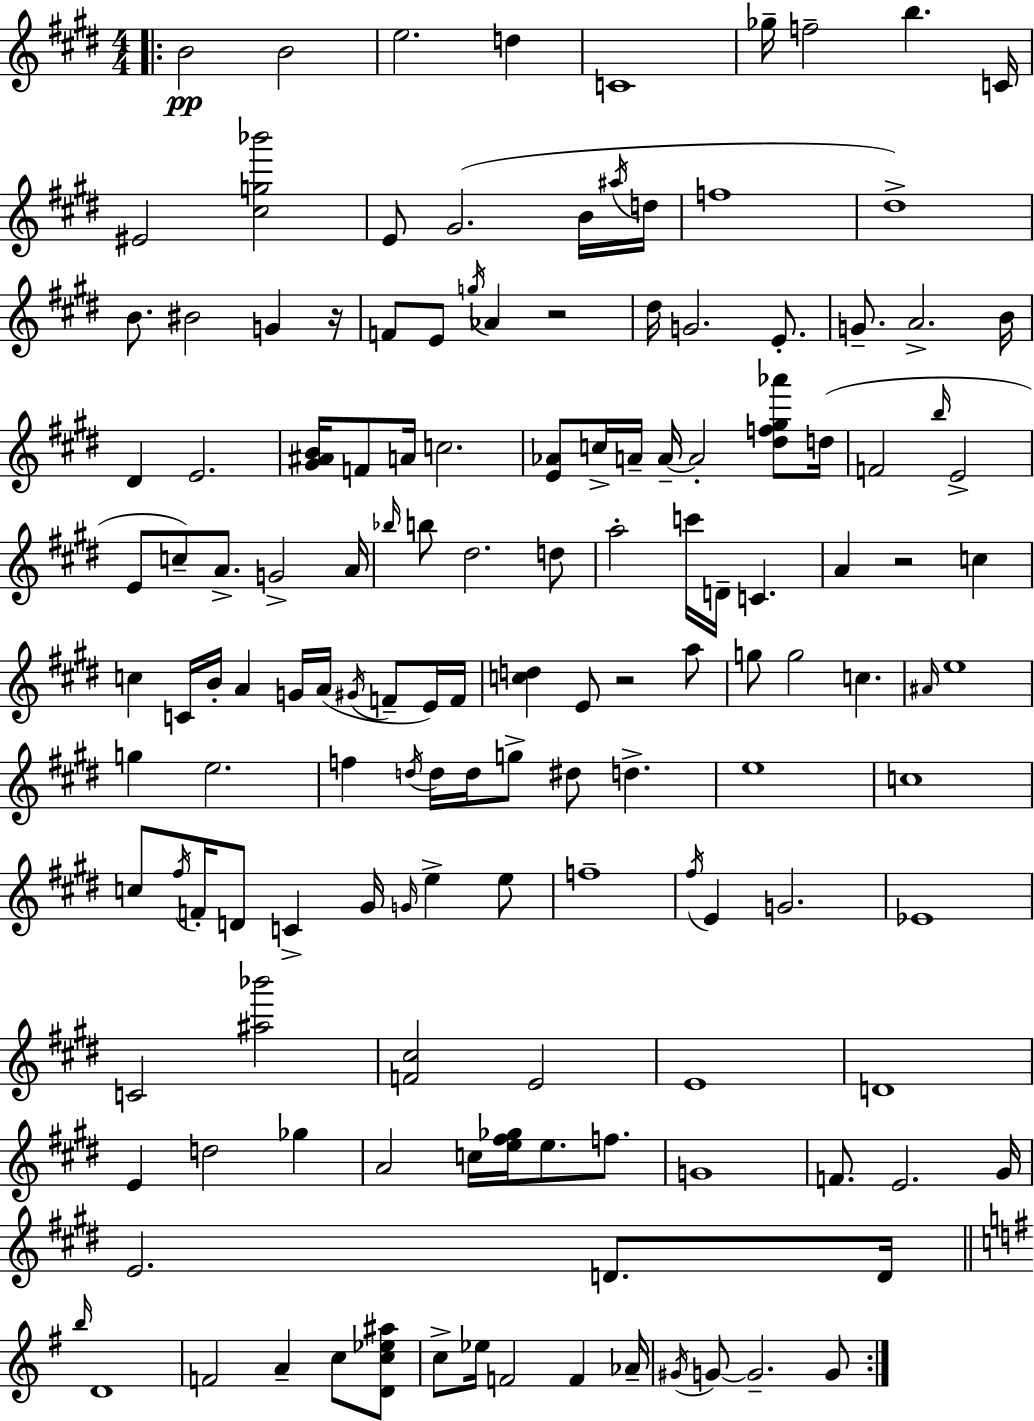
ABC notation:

X:1
T:
M:4/4
L:1/8
K:E
|: !pp!B4 B4 | e6 =d2 | =C8 | !tenuto!_g/2 !tenuto!=f4 b3 =C/2 |
^E4 [c=g_b']4 | E (G6 B/2 {/^a/2} =d/2 | =f8 | !accent!d8) |
B3/2 ^B4 =G2 z/2 | =F E {/=g/2} _A2 z4 | d/2 =G6 .E3/2 | !tenuto!=G3/2 !accent!A6 B/2 |
D2 E6 | [G^AB]/2 =F =A/2 =c6 | [E_A] !accent!=c/2 !tenuto!=A/2 !tenuto!=A/2- .=A4 [d=fg_a'] (=d/2 | =F4 {b/2} !accent!E4 |
E !tenuto!=c) !accent!A3/2 !accent!=G4 A/2 | {_b/2} =b d6 =d | .a4 =c'/2 !tenuto!=D/2 =C3 | A2 z4 =c2 |
=c2 =C/2 .B/2 A2 =G/2 (A/2 {/^G/2} !tenuto!=F E/2) =F/2 | [=c=d]2 E z4 a | =g =g4 =c3 | {^A/2} e8 |
=g2 e6 | =f2 {/=d/2} =d/2 =d/2 !accent!=g ^d !accent!=d3 | e8 | =c8 |
=c {/f/2} .=F/2 =D !accent!=C2 G/2 {=G/2} !accent!e2 e | !tenuto!=f8 | {/f/2} E2 =G6 | _E8 |
=C4 [^a_b']4 | [=Fc]4 E4 | E8 | =D8 |
E2 =d4 _g2 | A4 =c/2 [ef_g]/2 e3/2 =f3/2 | =G8 | =F3/2 E6 G/2 |
E6 =D3/2 =D/2 ||
K:G
{b/2} D8 | =F4 !tenuto!A2 c [Dc_e^a] | !accent!c _e/2 =F4 =F2 !tenuto!_A/2 | {/^G/2} =G- !tenuto!=G6 =G :|